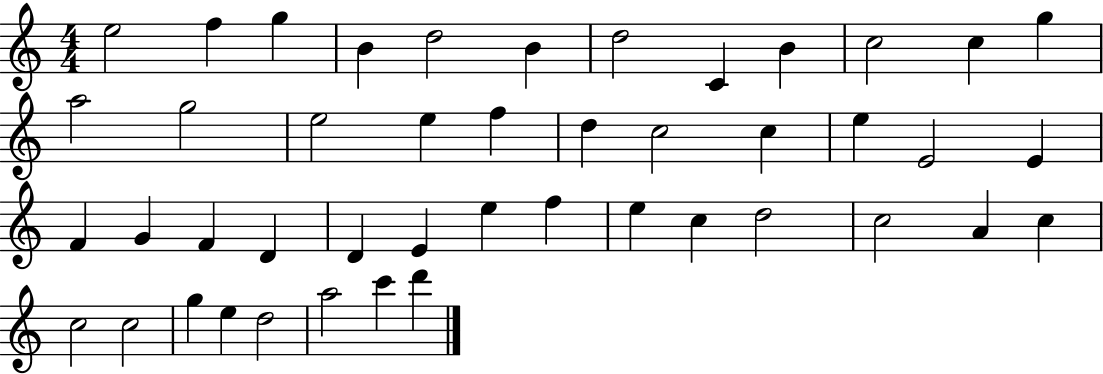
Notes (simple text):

E5/h F5/q G5/q B4/q D5/h B4/q D5/h C4/q B4/q C5/h C5/q G5/q A5/h G5/h E5/h E5/q F5/q D5/q C5/h C5/q E5/q E4/h E4/q F4/q G4/q F4/q D4/q D4/q E4/q E5/q F5/q E5/q C5/q D5/h C5/h A4/q C5/q C5/h C5/h G5/q E5/q D5/h A5/h C6/q D6/q